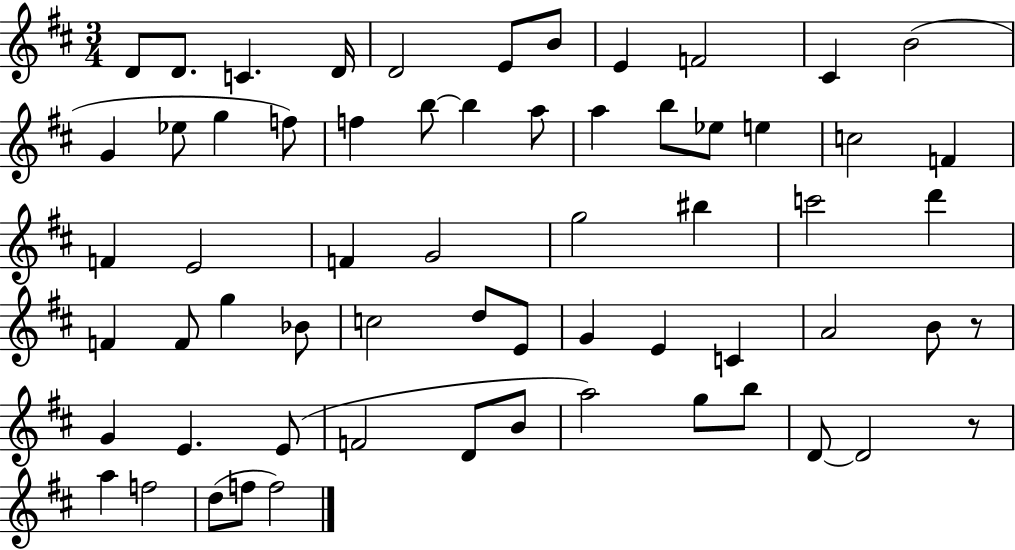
X:1
T:
M:3/4
L:1/8
K:D
D D3/2 =C3 D/2 | D4 E B | E2 =F4 | C2 (B4 |
G2 _e g2 =f) | =f2 b- b2 a | a2 b _e =e2 | =c4 =F2 |
=F2 E4 | =F2 G4 | g4 ^b2 | =c'4 d'2 |
=F2 =F g2 _B | =c4 d E | G2 E2 =C2 | A4 B z |
G2 E3 (E | =F4 D B | a4) g b | D- D4 z |
a2 =f4 | (d =f =f4) |]